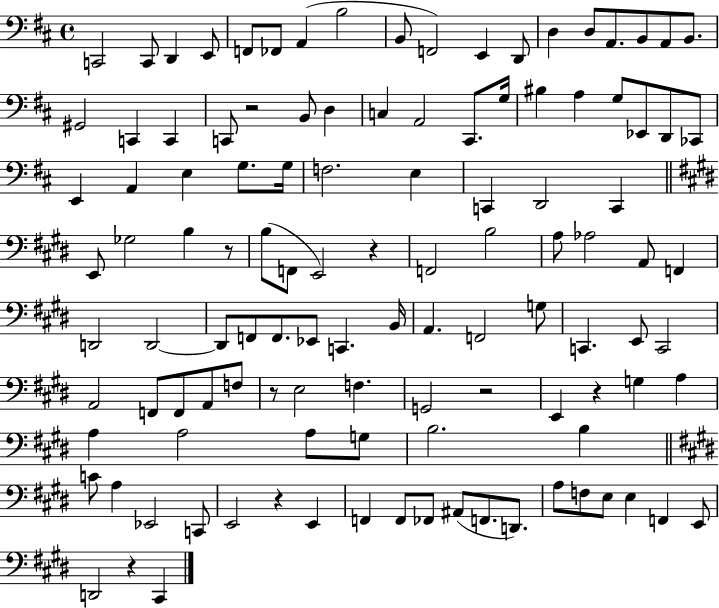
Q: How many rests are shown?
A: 8